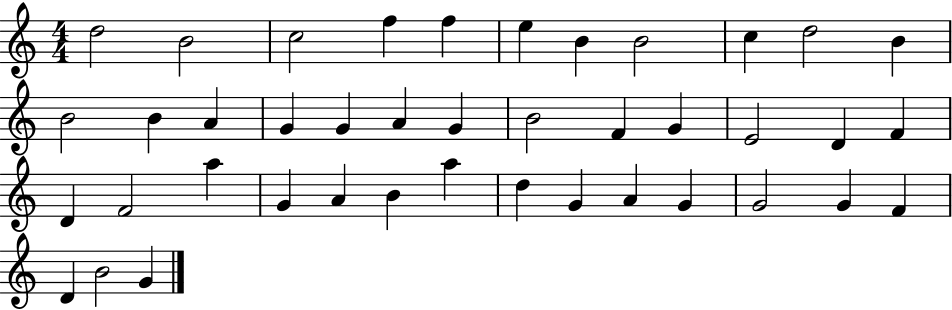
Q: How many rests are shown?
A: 0